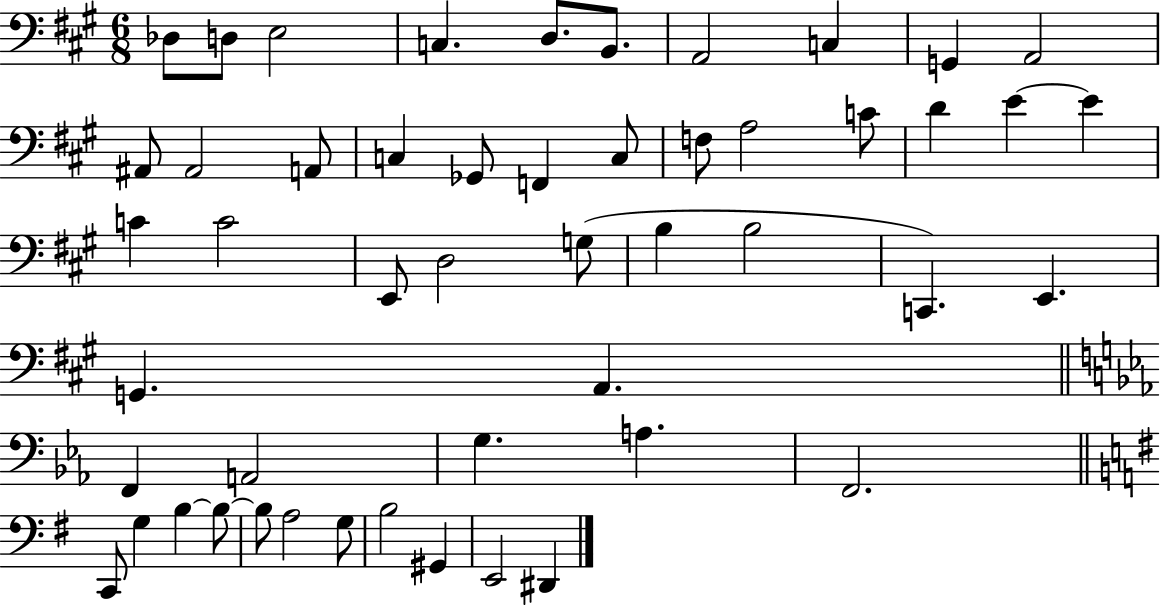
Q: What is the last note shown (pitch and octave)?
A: D#2